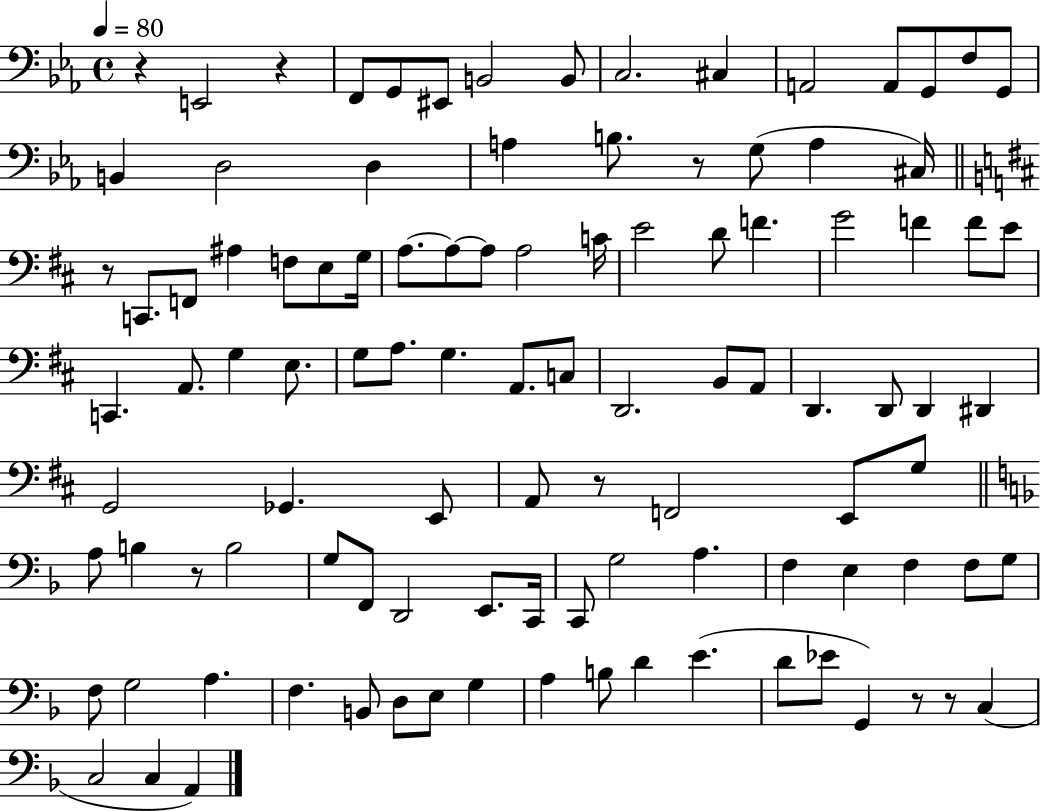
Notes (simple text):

R/q E2/h R/q F2/e G2/e E#2/e B2/h B2/e C3/h. C#3/q A2/h A2/e G2/e F3/e G2/e B2/q D3/h D3/q A3/q B3/e. R/e G3/e A3/q C#3/s R/e C2/e. F2/e A#3/q F3/e E3/e G3/s A3/e. A3/e A3/e A3/h C4/s E4/h D4/e F4/q. G4/h F4/q F4/e E4/e C2/q. A2/e. G3/q E3/e. G3/e A3/e. G3/q. A2/e. C3/e D2/h. B2/e A2/e D2/q. D2/e D2/q D#2/q G2/h Gb2/q. E2/e A2/e R/e F2/h E2/e G3/e A3/e B3/q R/e B3/h G3/e F2/e D2/h E2/e. C2/s C2/e G3/h A3/q. F3/q E3/q F3/q F3/e G3/e F3/e G3/h A3/q. F3/q. B2/e D3/e E3/e G3/q A3/q B3/e D4/q E4/q. D4/e Eb4/e G2/q R/e R/e C3/q C3/h C3/q A2/q